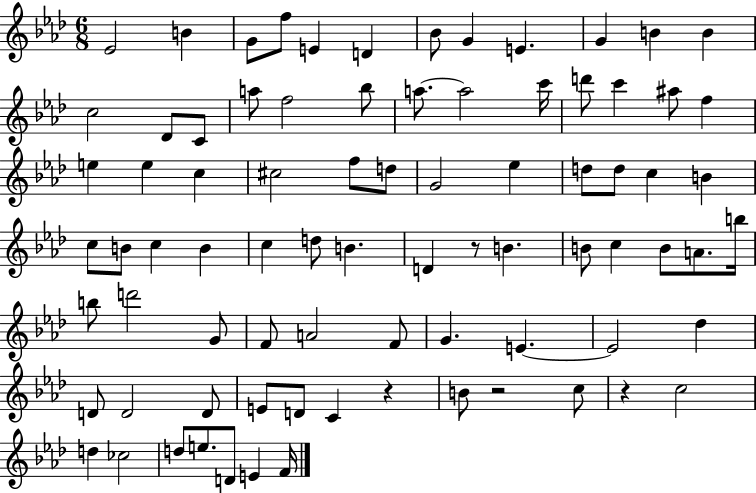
X:1
T:
M:6/8
L:1/8
K:Ab
E4 =B2 | G f =E2 =D2 | B G2 =E3 | G2 =B2 =B2 |
c4 D C | =a f4 b | =a3/2- =a4 c'/2 | =d' c'2 ^a f2 |
=e2 =e2 c2 | ^c4 f =d | G4 e2 | =d =d c2 =B2 |
c =B c2 =B2 | c2 =d =B3 | =D2 z =B3 | =B c2 =B =A3/2 =b/2 |
=b =d'4 G | F =A4 F | G3 =E3- | =E4 d2 |
=D =D4 =D | =E =D C2 z2 | =B z4 c | z2 c4 |
=d2 _c4 | =d =e3/2 =D =E2 F/2 |]